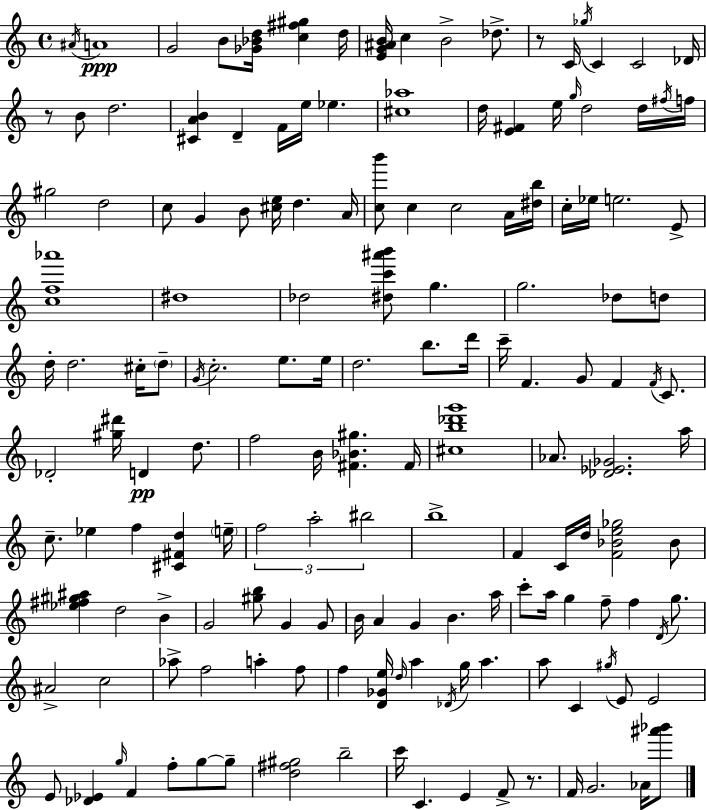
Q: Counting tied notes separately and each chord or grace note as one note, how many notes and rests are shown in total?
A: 157